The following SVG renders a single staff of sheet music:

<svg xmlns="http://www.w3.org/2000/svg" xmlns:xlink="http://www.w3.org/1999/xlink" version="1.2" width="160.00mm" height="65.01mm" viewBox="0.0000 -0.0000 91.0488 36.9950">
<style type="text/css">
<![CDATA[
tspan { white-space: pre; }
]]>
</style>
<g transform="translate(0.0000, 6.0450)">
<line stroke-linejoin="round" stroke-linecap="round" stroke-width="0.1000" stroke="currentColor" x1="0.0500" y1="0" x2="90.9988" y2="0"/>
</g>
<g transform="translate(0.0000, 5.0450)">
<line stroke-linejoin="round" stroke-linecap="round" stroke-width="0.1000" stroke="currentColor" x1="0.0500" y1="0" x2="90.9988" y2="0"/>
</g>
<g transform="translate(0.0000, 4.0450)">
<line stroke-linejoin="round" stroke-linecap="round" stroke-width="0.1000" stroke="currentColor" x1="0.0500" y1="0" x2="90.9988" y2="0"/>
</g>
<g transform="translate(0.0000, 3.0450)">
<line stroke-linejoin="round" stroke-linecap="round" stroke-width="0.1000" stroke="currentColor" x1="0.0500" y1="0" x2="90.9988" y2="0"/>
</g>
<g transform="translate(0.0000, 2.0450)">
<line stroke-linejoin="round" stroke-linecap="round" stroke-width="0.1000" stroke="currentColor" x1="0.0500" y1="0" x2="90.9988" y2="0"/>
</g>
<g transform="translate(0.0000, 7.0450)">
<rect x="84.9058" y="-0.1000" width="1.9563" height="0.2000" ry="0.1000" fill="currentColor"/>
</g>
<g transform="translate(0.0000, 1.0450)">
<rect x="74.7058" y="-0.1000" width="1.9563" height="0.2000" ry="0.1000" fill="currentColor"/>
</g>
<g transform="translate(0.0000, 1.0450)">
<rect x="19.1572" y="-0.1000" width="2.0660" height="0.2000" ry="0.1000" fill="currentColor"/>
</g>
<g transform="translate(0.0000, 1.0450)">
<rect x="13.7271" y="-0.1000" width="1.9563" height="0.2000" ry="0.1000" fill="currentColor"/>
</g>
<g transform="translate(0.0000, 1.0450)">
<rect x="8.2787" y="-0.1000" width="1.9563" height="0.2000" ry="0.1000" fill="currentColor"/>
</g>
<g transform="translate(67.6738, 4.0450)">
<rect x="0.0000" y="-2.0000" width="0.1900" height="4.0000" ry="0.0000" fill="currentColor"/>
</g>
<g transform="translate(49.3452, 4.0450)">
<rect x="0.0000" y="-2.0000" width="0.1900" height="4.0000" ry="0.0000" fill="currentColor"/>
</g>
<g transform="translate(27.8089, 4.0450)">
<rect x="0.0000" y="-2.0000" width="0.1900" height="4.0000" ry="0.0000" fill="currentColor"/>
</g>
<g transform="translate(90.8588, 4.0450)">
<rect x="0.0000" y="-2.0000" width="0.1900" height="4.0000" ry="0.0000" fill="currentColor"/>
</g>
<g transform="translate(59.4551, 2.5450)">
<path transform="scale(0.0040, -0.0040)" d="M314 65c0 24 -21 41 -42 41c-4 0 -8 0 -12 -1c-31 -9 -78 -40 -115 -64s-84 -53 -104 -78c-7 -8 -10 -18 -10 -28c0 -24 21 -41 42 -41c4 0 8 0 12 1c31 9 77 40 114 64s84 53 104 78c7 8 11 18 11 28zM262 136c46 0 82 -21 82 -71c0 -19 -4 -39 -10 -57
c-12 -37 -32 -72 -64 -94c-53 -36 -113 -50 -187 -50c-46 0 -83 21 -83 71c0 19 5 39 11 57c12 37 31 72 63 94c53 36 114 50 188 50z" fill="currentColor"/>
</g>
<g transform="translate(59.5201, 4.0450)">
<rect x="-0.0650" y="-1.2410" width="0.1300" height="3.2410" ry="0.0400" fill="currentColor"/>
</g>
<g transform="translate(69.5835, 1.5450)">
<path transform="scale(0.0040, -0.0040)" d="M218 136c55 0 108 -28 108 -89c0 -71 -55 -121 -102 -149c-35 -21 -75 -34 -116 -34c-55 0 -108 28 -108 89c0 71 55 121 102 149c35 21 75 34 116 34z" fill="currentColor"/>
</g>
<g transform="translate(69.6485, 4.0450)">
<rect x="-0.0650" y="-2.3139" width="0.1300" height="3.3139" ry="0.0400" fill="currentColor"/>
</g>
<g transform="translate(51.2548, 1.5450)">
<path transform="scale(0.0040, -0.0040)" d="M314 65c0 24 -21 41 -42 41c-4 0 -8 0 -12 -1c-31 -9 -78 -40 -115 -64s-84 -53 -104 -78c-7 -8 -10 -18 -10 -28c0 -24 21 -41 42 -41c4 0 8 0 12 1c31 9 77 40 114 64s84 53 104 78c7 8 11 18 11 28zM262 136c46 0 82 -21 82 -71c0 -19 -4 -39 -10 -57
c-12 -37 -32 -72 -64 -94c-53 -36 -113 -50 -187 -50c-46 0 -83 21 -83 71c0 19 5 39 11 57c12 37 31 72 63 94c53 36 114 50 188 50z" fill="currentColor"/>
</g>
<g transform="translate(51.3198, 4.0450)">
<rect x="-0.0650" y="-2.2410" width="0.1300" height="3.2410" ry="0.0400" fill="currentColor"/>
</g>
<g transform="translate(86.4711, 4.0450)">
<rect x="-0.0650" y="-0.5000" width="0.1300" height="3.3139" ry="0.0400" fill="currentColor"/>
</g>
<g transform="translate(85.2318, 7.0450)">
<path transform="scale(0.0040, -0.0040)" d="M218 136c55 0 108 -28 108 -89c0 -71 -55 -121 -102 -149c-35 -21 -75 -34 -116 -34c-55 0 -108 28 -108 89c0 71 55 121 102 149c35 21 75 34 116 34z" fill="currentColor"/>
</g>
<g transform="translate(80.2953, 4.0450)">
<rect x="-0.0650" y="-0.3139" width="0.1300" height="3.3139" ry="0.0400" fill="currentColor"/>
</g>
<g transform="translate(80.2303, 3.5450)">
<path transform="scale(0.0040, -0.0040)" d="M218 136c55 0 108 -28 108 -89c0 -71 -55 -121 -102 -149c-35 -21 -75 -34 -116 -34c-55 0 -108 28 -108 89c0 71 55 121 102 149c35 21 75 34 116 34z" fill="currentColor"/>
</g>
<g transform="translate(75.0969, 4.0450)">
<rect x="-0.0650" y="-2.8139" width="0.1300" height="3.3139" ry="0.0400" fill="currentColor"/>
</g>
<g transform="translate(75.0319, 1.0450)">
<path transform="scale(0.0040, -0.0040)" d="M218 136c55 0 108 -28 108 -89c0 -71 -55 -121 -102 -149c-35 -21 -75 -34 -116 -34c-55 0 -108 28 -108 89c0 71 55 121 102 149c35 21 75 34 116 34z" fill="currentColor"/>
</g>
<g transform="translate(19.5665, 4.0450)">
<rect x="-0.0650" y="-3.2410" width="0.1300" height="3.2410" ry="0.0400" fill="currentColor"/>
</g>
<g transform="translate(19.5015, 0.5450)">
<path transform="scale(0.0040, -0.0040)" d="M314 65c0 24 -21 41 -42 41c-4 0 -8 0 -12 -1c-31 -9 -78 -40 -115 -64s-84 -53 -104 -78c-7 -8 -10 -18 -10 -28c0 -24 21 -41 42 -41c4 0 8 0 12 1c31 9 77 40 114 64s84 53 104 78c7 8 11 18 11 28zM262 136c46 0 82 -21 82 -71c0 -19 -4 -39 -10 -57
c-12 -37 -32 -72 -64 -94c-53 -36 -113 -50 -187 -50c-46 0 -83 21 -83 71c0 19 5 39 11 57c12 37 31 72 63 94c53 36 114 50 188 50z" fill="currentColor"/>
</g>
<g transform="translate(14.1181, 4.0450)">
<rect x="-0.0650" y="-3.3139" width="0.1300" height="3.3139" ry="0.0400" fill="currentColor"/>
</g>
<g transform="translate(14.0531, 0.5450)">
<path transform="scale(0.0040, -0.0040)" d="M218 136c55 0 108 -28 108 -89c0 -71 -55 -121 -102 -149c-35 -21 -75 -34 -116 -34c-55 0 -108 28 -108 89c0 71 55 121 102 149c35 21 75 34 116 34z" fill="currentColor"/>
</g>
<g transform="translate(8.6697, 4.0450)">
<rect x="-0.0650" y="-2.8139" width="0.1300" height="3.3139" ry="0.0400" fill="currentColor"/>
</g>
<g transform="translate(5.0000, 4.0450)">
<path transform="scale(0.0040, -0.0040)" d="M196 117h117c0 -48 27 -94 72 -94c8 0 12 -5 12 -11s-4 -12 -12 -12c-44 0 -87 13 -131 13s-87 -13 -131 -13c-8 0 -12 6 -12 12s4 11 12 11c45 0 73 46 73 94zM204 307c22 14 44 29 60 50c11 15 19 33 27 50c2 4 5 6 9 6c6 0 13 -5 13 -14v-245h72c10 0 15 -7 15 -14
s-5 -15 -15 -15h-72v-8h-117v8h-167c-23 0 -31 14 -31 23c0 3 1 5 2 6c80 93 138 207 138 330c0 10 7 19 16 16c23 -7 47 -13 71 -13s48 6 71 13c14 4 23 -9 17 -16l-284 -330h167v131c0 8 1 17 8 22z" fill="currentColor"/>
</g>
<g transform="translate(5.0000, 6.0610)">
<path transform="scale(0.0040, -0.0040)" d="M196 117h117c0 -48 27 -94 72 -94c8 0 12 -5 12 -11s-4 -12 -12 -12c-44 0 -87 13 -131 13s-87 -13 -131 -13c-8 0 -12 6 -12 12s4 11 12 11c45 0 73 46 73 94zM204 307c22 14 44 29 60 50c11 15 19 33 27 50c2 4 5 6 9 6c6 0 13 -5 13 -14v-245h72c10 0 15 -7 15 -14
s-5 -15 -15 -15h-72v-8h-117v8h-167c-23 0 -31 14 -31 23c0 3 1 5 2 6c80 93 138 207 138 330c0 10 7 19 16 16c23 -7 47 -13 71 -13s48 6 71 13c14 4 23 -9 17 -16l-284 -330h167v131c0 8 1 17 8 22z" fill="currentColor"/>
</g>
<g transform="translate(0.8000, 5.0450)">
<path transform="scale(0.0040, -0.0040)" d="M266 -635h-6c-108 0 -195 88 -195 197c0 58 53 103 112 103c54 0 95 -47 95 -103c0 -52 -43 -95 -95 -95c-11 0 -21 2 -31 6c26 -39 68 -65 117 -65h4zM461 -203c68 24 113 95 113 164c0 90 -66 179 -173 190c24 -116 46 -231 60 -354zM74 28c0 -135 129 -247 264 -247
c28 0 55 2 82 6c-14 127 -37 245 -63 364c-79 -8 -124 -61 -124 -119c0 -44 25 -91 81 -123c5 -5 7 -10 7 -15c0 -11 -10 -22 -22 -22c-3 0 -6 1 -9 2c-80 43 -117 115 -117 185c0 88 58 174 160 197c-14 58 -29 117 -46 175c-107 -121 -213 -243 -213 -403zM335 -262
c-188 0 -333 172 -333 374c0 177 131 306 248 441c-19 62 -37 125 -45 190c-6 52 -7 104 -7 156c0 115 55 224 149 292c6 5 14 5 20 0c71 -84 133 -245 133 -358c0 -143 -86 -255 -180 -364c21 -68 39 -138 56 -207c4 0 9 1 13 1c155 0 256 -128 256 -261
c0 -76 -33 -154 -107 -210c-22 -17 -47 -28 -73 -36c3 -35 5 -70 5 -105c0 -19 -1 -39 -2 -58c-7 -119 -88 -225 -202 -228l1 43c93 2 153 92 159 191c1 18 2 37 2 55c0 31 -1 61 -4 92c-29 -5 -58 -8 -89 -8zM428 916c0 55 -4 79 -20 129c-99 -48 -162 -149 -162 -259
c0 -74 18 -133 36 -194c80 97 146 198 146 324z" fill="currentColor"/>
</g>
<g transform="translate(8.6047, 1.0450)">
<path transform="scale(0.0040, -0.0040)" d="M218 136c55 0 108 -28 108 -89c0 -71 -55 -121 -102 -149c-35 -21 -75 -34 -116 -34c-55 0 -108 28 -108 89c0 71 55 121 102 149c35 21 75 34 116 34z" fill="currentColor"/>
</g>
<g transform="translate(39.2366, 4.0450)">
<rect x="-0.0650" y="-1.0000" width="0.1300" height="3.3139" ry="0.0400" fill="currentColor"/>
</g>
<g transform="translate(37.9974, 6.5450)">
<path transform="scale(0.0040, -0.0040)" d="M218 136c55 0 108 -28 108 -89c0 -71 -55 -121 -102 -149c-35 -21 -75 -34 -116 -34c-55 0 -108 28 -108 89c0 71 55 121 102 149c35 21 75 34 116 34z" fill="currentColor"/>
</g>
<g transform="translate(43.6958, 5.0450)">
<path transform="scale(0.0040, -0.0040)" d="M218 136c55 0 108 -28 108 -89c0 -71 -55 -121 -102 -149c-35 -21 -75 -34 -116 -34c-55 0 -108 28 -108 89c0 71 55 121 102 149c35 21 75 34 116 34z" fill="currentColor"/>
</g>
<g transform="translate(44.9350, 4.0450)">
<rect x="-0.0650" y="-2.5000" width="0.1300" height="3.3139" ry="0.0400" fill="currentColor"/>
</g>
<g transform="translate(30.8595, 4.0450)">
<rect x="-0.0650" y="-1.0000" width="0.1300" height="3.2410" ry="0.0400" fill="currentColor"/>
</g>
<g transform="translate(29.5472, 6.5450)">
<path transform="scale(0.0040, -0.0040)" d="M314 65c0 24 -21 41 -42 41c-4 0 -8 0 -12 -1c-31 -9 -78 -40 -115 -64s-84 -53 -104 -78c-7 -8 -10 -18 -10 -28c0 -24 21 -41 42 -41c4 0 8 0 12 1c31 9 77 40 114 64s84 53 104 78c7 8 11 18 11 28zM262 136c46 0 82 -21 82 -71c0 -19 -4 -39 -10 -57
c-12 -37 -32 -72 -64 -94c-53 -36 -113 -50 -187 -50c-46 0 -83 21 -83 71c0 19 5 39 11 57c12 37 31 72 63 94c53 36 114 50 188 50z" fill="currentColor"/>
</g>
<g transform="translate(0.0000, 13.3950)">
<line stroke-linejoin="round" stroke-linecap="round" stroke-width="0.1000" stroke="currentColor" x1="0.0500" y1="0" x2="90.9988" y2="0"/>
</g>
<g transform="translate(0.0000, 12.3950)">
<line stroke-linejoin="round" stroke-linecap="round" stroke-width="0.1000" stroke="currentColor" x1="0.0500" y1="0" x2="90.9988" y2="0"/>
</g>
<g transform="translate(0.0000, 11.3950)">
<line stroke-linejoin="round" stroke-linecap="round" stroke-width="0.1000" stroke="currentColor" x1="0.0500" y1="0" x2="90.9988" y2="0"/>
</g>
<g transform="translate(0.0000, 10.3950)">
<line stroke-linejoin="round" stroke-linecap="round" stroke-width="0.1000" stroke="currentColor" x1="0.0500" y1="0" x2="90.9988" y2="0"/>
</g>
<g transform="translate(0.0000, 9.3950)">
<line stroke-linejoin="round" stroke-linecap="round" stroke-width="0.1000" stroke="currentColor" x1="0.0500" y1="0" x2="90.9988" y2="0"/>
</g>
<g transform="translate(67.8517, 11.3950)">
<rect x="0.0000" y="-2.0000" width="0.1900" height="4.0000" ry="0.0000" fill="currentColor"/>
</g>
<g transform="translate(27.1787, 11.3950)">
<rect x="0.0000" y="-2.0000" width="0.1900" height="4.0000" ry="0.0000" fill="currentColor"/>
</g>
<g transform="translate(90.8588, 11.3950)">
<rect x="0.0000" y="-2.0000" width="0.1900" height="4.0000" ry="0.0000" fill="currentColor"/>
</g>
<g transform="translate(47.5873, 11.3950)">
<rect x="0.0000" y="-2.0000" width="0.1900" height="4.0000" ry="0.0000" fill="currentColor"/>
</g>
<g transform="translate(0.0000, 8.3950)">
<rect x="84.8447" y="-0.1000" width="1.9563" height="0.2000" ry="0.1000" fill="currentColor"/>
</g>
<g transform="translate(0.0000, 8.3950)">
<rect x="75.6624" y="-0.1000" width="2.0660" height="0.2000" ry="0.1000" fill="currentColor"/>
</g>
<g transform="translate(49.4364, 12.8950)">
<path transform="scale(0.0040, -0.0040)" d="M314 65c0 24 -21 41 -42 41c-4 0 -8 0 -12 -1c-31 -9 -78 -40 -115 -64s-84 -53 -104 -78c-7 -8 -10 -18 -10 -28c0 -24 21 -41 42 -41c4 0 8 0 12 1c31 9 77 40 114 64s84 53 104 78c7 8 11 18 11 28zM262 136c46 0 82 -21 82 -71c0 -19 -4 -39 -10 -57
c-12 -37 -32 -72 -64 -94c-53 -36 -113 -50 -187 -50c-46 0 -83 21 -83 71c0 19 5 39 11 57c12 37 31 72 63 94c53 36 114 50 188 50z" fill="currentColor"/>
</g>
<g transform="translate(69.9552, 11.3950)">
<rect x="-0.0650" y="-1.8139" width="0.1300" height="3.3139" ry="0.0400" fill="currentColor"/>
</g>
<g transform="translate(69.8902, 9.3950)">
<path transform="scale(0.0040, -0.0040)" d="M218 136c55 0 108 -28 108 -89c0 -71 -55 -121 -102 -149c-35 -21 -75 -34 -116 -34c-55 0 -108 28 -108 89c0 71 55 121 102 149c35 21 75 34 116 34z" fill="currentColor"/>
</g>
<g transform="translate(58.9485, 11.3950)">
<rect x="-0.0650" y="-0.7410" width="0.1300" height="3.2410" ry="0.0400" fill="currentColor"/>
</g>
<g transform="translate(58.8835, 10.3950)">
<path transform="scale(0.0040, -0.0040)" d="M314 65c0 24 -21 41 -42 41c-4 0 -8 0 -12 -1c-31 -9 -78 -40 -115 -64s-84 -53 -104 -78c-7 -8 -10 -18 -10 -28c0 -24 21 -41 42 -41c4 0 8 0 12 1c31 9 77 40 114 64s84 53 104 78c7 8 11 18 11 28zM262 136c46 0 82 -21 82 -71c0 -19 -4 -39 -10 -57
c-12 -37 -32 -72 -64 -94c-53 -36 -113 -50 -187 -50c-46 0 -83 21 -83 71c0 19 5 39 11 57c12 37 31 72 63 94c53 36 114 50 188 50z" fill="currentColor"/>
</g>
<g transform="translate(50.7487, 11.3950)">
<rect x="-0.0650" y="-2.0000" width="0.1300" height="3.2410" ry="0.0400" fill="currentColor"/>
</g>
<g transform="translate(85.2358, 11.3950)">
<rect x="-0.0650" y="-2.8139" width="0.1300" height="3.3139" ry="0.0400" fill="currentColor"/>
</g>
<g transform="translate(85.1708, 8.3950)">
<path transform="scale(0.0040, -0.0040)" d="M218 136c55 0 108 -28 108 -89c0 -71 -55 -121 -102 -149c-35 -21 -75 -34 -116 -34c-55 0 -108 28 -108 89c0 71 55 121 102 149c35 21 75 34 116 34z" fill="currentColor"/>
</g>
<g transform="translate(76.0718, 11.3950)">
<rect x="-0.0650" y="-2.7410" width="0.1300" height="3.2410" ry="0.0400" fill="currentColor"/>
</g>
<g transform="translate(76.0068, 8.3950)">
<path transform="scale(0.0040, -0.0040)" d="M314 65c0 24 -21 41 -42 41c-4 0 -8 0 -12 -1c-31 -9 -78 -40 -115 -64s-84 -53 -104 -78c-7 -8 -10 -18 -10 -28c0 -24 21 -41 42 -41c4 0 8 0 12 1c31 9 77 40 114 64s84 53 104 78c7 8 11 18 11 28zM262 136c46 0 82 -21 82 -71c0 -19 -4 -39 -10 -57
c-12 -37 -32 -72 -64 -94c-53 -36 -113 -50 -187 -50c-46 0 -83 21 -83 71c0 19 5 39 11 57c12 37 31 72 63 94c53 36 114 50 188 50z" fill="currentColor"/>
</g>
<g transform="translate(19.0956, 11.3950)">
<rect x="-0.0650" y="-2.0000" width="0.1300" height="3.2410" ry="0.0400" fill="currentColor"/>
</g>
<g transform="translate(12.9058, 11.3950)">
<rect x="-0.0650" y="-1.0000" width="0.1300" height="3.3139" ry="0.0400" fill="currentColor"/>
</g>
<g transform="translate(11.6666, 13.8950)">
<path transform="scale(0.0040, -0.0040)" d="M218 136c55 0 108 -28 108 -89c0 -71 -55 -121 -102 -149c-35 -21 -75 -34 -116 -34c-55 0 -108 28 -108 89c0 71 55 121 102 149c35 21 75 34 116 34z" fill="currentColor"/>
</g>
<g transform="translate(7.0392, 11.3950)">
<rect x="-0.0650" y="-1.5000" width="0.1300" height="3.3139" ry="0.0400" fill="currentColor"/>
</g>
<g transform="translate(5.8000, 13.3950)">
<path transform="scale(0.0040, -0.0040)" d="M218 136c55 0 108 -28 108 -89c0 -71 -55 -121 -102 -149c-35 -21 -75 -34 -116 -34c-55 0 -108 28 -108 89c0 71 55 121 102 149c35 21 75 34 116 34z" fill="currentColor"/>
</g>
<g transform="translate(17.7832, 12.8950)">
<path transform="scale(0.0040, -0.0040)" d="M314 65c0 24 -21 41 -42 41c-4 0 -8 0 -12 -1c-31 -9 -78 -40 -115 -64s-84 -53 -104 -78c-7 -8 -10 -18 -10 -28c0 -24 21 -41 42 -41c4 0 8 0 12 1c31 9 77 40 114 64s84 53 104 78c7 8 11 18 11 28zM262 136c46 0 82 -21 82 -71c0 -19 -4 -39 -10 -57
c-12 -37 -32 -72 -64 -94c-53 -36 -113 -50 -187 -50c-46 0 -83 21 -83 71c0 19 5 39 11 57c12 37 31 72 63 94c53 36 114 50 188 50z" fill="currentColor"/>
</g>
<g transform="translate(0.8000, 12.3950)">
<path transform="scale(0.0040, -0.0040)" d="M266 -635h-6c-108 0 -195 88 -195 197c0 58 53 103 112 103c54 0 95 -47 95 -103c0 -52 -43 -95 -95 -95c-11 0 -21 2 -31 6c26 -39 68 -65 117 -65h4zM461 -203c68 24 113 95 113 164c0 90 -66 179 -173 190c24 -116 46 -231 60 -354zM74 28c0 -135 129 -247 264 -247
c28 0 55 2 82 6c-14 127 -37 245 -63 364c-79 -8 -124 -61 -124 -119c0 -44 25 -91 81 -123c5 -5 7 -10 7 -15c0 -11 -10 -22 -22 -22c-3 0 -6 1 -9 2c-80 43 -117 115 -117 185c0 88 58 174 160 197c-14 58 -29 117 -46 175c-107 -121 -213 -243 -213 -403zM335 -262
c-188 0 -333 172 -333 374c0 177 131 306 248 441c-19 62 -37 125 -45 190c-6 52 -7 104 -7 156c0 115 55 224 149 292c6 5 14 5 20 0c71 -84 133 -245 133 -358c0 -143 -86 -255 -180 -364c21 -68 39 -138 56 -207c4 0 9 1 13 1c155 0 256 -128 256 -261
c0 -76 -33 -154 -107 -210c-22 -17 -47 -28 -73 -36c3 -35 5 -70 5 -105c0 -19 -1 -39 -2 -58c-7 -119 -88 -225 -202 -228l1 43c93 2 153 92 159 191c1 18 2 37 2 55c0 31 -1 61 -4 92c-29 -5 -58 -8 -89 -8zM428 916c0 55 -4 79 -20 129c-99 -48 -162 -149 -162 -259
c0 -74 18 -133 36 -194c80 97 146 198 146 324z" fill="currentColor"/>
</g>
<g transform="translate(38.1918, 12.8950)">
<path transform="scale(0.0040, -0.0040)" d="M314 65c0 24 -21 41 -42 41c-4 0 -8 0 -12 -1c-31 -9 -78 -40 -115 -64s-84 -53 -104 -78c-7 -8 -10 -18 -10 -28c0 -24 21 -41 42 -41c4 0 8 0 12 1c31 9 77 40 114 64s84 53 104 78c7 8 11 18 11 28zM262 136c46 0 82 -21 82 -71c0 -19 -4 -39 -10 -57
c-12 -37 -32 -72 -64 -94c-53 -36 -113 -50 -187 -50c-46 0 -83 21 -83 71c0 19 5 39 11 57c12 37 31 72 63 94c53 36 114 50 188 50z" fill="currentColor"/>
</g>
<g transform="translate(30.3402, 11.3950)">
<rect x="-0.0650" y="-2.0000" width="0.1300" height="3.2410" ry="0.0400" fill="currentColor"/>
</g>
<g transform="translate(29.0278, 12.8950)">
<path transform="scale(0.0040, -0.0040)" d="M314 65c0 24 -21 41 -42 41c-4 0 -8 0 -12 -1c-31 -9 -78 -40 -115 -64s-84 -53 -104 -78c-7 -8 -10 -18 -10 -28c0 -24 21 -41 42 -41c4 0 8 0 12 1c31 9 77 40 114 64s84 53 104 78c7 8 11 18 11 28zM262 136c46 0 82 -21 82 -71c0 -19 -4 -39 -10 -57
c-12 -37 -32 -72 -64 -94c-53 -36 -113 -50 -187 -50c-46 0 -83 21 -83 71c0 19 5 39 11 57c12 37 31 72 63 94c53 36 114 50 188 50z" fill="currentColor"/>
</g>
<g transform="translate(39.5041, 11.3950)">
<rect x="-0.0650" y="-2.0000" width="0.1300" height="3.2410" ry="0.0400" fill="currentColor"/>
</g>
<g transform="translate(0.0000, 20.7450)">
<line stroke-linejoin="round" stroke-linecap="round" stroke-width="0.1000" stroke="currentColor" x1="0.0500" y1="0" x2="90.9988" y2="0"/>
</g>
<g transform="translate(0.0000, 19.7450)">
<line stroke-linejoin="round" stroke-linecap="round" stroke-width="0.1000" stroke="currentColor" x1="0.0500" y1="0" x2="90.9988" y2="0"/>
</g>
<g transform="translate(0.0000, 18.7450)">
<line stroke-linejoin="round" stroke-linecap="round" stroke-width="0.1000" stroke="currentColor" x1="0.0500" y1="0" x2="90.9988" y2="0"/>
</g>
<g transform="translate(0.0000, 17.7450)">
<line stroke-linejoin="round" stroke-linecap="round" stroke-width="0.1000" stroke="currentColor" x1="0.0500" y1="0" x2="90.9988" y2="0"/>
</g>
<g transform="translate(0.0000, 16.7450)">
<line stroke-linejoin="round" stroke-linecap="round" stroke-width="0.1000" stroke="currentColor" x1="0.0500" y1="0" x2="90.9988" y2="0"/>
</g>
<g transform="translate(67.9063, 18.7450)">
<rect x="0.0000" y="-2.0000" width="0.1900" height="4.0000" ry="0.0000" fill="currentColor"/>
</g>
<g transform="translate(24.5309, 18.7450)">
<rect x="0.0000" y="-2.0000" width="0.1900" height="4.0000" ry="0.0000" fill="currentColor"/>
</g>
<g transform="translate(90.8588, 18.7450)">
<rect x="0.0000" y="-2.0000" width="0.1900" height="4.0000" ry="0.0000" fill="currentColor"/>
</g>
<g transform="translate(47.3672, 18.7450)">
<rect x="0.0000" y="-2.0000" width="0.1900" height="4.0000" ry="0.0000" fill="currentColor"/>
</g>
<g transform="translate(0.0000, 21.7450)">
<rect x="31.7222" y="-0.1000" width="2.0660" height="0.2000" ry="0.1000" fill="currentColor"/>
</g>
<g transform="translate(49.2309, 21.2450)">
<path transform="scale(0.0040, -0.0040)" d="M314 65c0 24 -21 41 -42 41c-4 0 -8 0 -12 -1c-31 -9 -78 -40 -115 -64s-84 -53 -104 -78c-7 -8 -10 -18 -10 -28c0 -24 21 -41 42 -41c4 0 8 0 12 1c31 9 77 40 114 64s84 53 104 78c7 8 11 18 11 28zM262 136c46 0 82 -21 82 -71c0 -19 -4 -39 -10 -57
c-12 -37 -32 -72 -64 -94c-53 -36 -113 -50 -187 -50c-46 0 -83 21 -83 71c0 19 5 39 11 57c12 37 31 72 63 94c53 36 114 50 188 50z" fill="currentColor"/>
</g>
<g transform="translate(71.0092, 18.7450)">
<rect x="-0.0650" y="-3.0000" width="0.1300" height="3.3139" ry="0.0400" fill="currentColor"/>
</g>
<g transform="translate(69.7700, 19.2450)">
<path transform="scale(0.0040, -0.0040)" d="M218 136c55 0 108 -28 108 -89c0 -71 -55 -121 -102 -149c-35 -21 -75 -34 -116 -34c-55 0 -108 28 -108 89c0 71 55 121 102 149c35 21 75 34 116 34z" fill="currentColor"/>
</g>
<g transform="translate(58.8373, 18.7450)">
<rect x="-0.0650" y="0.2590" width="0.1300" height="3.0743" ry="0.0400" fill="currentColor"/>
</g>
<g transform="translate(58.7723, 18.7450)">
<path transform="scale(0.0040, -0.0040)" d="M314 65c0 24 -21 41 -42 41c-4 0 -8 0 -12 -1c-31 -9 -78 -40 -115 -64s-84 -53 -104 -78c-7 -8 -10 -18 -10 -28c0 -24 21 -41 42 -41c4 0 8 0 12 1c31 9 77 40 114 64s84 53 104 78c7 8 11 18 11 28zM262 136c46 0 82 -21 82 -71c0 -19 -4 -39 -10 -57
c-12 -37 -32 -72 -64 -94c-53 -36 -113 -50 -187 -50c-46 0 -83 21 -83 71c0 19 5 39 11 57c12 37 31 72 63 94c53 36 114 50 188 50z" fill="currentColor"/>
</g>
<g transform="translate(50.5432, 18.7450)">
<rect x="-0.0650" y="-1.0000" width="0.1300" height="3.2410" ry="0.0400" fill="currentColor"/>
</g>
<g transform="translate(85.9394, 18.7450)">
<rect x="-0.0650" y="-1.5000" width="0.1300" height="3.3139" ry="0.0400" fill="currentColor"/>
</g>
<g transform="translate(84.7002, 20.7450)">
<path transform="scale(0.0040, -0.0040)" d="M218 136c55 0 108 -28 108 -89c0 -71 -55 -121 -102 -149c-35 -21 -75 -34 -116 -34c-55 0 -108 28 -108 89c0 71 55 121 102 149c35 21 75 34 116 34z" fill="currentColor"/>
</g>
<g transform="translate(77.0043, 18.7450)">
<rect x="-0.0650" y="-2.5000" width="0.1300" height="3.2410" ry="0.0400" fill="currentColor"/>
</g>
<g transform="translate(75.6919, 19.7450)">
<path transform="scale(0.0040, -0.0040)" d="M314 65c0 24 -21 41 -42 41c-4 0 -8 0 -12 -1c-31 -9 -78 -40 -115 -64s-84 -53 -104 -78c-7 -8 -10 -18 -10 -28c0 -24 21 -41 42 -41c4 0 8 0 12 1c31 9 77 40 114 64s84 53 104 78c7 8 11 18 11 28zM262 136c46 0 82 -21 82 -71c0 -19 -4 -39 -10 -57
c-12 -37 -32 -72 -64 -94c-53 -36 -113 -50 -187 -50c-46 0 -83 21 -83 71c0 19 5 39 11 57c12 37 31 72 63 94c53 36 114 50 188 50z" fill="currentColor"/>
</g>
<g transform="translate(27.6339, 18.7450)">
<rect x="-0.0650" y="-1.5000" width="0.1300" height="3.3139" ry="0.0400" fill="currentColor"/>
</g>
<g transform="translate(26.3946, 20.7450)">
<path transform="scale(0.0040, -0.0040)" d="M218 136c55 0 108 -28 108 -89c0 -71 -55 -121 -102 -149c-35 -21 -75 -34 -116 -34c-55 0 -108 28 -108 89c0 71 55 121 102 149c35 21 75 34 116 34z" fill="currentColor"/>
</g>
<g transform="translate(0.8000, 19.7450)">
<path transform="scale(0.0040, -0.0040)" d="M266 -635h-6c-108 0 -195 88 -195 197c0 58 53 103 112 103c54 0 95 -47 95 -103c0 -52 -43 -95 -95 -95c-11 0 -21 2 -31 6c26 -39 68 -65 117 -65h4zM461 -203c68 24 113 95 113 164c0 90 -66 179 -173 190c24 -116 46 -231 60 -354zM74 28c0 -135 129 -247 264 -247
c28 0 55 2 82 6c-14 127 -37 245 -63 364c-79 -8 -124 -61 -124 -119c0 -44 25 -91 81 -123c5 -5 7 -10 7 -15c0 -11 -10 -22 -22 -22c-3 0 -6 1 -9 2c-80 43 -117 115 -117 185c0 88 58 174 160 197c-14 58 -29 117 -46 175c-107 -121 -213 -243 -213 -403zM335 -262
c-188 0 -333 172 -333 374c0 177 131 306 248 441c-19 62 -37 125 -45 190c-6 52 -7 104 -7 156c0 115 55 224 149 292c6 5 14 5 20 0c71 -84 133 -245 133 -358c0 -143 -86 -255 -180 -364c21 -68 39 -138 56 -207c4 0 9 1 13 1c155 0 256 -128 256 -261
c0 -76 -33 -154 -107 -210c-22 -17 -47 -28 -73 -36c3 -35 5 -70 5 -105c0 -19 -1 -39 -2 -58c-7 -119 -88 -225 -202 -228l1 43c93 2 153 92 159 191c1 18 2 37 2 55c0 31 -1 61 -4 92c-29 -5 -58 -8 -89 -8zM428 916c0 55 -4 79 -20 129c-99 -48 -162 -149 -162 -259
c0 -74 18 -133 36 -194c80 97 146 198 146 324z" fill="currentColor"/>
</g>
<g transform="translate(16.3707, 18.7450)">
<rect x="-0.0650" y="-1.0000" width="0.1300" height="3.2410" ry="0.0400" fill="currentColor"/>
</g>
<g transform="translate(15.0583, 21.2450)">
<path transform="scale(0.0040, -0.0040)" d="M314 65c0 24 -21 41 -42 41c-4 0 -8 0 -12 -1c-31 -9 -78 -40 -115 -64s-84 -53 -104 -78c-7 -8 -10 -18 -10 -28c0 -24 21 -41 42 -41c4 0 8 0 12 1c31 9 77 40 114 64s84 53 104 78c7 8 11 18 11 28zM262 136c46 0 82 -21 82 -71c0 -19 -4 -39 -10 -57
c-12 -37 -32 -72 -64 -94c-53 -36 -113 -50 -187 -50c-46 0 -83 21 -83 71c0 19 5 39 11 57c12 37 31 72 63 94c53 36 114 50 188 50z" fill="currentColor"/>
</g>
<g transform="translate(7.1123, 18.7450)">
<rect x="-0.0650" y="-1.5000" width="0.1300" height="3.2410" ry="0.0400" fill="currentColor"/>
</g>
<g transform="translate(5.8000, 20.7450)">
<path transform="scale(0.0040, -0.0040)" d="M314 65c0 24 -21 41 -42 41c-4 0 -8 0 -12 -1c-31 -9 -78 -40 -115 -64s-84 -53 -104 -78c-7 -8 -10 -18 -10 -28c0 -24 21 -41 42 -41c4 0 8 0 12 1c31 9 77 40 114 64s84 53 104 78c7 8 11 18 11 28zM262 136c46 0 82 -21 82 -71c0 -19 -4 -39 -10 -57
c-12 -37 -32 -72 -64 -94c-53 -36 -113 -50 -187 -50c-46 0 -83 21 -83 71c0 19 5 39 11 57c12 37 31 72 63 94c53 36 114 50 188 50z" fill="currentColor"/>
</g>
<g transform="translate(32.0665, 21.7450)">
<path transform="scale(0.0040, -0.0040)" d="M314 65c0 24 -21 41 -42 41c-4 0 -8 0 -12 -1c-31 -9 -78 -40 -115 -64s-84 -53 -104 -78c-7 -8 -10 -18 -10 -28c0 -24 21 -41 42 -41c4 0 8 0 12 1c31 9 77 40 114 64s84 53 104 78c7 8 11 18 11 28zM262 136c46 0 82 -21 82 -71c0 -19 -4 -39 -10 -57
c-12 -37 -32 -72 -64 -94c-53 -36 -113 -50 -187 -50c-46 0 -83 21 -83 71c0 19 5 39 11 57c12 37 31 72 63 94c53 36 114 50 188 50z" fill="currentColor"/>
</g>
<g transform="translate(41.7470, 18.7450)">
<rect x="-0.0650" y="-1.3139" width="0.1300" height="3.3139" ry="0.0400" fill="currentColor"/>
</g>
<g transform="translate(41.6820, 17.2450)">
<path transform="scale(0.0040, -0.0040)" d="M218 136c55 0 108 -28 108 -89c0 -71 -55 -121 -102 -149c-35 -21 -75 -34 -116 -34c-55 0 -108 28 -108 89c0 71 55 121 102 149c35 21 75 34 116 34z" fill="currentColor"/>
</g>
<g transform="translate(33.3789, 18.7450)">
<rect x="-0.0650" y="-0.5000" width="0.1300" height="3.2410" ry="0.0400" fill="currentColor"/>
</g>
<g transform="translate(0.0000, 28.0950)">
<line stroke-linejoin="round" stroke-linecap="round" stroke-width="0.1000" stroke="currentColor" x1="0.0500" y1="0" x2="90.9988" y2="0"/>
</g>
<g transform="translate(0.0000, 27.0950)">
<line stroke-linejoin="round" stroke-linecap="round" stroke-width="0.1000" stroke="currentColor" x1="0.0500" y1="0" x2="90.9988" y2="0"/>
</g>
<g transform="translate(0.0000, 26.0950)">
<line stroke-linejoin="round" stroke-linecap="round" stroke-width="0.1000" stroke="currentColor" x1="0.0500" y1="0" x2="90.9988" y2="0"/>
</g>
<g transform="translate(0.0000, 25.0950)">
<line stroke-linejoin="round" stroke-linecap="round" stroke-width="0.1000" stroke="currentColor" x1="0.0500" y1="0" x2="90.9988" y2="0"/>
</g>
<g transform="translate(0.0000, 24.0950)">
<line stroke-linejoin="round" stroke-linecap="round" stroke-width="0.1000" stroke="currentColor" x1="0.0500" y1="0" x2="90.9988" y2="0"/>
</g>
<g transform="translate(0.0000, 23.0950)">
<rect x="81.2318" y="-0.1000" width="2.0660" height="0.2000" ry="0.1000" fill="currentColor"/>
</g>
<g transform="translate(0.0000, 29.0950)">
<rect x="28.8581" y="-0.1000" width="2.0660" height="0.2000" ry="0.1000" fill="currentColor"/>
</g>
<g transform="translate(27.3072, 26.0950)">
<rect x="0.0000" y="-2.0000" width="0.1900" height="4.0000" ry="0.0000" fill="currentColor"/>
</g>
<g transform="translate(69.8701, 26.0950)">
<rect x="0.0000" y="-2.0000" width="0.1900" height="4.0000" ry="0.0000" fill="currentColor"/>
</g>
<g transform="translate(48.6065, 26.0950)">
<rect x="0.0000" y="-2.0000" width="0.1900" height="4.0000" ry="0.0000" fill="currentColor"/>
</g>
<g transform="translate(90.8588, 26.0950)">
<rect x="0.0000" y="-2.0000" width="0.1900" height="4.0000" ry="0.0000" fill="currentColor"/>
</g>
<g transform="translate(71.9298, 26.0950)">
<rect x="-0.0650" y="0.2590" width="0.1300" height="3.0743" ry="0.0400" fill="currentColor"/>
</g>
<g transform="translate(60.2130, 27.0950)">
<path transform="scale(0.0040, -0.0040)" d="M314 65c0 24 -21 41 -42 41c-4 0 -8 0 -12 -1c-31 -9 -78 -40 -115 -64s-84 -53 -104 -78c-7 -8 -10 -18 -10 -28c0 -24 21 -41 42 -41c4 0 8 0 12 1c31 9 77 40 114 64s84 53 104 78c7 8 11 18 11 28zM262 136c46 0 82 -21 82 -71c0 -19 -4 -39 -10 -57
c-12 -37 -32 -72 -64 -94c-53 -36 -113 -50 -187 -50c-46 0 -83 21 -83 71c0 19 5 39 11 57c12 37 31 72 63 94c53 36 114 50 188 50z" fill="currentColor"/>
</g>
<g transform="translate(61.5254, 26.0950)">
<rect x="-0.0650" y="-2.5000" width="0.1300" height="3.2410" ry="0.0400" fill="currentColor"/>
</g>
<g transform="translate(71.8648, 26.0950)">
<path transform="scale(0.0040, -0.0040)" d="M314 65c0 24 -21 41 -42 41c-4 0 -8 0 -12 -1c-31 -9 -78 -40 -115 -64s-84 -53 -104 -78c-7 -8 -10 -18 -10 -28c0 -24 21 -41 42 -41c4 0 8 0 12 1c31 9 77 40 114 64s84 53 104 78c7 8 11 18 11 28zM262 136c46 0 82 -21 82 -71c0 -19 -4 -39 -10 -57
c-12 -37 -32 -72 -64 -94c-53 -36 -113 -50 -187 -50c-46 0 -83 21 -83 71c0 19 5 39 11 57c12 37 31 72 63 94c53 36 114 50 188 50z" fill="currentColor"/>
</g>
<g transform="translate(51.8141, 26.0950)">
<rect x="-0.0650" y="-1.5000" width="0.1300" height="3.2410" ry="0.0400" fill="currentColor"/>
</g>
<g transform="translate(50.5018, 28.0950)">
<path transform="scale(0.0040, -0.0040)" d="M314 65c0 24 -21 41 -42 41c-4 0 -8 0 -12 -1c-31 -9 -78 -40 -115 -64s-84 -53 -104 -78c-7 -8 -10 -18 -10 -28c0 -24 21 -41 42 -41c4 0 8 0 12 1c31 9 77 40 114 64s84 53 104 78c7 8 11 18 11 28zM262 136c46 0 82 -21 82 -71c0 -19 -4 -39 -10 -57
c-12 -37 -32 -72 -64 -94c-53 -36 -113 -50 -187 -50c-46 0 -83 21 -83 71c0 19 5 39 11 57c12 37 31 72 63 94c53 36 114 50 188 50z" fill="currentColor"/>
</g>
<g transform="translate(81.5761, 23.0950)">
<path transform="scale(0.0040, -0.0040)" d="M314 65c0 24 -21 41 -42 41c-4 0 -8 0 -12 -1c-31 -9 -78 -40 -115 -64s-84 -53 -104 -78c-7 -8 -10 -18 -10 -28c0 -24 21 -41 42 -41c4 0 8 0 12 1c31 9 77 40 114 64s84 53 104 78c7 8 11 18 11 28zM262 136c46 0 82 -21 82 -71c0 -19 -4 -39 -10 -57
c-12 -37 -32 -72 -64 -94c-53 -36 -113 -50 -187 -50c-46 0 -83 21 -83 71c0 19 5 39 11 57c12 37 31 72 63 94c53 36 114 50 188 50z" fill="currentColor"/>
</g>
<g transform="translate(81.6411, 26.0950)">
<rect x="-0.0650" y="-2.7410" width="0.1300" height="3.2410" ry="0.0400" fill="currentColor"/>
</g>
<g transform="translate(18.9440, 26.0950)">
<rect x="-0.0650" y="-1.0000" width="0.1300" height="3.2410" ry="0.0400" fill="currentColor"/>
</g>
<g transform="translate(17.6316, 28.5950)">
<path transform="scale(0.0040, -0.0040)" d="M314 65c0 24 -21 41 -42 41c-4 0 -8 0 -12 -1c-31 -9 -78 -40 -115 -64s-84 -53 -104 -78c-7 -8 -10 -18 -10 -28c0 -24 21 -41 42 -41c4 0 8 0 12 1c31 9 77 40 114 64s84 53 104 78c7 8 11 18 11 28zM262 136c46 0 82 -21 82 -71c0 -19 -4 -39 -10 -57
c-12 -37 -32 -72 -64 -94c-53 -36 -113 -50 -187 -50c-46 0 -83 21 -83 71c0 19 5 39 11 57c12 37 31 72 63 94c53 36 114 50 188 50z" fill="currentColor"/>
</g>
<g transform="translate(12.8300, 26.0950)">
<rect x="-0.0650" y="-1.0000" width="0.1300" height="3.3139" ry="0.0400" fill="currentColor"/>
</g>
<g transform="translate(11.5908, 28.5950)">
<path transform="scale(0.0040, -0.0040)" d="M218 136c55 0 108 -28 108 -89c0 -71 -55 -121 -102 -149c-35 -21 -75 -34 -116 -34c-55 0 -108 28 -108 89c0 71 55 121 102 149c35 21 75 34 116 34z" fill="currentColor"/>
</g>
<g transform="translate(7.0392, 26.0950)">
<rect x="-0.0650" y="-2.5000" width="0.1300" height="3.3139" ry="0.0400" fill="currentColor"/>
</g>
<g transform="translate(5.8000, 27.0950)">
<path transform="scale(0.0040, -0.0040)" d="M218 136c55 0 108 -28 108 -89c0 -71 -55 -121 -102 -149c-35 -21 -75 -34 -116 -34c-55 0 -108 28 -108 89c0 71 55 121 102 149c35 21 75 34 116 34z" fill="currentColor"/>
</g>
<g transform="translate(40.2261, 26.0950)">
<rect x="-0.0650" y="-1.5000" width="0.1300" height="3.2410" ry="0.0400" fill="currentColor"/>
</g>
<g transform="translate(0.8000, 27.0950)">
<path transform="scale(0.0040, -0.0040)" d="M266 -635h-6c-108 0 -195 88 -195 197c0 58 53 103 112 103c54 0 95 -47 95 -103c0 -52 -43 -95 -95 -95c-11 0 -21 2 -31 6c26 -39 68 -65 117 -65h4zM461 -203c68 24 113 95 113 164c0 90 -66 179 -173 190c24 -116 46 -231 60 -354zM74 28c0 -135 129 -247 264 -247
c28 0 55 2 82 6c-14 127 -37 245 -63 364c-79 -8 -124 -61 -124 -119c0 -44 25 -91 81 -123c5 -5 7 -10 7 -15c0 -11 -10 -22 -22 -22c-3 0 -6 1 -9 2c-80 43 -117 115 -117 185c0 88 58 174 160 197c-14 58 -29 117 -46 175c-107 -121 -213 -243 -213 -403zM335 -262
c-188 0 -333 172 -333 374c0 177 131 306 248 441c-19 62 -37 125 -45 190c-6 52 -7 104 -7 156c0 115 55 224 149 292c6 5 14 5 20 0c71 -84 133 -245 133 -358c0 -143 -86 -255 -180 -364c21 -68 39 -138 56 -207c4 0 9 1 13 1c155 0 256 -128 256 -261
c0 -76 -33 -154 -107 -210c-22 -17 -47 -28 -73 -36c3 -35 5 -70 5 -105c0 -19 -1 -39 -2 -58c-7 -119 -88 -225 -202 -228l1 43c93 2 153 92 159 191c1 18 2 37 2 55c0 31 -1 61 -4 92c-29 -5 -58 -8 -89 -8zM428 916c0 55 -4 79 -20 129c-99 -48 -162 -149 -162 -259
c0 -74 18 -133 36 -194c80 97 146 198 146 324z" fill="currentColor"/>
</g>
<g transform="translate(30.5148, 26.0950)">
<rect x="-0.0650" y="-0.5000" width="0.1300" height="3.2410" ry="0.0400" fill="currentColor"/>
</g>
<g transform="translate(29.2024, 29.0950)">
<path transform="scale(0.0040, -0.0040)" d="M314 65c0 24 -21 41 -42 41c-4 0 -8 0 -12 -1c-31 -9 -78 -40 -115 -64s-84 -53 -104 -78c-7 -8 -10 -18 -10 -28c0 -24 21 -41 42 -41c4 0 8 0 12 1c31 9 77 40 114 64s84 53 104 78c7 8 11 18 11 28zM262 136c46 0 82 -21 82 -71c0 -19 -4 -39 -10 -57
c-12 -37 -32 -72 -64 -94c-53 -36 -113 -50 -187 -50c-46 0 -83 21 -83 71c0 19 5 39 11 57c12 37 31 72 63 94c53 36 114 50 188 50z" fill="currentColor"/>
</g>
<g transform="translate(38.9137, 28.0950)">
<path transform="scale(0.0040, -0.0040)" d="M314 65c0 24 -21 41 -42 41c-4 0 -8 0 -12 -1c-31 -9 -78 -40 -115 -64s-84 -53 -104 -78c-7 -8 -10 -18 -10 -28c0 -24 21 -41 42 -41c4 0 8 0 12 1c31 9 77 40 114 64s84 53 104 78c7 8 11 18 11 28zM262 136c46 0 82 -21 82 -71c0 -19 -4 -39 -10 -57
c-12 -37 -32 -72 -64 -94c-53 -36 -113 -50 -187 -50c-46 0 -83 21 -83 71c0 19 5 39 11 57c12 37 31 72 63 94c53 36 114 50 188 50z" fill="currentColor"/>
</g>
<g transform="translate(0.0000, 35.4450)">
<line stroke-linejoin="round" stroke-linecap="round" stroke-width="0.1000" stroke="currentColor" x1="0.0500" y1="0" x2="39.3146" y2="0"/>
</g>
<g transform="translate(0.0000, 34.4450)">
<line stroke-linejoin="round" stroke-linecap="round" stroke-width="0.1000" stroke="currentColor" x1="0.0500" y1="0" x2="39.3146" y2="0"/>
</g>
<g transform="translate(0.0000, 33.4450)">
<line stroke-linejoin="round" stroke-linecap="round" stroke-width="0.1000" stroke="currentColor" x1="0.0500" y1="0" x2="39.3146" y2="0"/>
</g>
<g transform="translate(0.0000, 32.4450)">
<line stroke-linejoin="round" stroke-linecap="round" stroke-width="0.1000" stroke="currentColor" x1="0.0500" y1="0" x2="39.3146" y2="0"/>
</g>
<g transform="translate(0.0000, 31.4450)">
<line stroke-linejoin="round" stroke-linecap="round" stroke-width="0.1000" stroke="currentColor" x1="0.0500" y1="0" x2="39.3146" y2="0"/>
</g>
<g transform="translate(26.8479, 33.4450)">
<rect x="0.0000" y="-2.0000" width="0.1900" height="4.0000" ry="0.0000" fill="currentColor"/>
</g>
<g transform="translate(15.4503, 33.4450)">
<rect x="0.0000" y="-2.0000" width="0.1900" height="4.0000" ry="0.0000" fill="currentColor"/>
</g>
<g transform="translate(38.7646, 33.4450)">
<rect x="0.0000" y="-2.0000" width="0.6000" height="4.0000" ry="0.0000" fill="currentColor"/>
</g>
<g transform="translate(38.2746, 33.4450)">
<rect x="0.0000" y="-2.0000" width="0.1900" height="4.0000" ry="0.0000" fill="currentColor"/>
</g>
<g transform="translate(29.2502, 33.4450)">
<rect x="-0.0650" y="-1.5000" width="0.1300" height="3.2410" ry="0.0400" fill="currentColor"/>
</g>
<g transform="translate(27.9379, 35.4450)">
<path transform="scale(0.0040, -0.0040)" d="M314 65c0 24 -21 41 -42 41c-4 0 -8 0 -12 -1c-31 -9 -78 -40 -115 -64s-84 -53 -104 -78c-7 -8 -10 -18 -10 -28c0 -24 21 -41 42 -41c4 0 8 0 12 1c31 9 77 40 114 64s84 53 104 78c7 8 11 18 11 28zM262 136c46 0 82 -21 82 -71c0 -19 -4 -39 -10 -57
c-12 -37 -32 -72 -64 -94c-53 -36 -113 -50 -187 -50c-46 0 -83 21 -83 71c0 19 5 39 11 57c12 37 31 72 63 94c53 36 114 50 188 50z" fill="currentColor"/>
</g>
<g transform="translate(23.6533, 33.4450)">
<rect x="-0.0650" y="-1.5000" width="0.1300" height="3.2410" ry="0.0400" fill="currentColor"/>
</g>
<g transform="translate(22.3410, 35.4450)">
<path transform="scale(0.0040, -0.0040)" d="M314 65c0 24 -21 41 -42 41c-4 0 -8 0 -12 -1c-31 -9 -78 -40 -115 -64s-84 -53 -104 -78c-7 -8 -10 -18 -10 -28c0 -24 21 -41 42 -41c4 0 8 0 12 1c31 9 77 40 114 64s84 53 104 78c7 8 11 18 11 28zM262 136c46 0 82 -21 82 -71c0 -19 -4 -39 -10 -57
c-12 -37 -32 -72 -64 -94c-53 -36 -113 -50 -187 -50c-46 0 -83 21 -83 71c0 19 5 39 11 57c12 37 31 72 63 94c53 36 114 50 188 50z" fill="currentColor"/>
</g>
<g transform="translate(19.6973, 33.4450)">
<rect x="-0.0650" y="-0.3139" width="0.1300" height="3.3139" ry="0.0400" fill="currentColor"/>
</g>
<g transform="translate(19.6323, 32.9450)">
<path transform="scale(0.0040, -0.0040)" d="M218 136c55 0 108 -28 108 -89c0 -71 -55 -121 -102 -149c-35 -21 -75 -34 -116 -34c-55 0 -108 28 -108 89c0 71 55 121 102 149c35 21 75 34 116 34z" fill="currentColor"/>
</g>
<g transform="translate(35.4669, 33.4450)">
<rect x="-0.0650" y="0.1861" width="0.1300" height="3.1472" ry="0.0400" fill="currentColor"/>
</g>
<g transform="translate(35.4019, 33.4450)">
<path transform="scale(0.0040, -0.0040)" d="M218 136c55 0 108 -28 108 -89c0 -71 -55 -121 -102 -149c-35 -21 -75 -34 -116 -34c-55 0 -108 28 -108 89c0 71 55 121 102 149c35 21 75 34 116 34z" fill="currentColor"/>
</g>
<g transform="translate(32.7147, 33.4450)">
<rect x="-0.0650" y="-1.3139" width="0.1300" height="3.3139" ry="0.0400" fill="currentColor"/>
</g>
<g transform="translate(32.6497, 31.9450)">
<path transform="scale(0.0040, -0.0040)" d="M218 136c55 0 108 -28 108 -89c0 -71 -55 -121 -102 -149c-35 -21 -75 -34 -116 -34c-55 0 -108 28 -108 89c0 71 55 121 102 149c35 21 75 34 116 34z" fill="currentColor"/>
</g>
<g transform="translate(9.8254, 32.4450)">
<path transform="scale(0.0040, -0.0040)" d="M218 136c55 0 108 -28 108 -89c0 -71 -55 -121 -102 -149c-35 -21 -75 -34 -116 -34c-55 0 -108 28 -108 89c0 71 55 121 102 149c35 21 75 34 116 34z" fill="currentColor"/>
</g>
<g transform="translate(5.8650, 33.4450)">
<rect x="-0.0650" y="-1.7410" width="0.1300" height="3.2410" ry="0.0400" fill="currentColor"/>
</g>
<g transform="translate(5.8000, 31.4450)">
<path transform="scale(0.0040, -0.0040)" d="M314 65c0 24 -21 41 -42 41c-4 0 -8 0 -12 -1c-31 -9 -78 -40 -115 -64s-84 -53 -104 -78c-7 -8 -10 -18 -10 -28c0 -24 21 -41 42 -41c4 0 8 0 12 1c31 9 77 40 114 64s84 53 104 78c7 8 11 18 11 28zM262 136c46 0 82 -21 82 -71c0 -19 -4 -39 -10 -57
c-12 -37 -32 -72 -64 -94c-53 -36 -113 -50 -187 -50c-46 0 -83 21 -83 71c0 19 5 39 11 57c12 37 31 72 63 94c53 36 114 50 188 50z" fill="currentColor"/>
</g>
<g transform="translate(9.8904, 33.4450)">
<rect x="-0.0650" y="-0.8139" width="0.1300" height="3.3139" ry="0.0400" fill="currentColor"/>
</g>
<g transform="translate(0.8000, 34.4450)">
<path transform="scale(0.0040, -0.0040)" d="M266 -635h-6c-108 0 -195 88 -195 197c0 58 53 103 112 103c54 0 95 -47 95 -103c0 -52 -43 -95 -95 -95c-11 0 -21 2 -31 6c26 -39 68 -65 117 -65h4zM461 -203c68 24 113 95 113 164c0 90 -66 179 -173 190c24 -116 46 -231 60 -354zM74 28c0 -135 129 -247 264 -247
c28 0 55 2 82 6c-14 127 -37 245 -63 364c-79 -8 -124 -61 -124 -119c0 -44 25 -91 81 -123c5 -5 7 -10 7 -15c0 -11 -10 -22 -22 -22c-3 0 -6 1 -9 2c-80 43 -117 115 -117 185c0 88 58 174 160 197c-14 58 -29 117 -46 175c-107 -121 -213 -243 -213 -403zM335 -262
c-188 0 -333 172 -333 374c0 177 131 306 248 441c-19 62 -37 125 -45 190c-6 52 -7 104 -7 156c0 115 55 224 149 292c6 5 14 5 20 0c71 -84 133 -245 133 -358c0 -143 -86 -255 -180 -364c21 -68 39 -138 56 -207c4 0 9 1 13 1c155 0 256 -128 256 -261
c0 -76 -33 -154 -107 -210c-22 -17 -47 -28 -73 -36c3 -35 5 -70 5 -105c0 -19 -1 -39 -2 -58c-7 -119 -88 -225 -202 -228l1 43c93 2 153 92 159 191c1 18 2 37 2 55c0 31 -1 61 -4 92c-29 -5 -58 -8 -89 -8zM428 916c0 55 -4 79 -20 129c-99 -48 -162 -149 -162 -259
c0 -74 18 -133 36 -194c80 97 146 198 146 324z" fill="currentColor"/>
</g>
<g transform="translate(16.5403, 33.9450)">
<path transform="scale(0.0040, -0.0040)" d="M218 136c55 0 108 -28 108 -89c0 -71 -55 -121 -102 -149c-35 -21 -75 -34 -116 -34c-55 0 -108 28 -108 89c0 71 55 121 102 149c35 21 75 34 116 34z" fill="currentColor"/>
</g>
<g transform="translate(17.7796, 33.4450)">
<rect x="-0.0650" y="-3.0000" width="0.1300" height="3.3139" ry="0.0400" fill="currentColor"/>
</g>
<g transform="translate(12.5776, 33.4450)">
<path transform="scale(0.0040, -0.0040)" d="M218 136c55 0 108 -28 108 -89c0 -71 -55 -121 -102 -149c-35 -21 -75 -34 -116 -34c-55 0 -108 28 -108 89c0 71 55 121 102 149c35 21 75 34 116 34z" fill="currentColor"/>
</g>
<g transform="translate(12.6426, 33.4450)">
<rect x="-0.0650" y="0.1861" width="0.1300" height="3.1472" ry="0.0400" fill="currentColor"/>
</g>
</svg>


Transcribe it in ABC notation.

X:1
T:
M:4/4
L:1/8
K:C
a2 b2 b4 | D4 D2 G2 | g4 e4 | g2 a2 c2 C2 |
E2 D2 F4 | F4 F4 | F4 d4 | f2 a4 a2 |
E4 D4 | E2 C4 e2 | D4 B4 | A2 G4 E2 |
G2 D2 D4 | C4 E4 | E4 G4 | B4 a4 |
f4 d2 B2 | A2 c2 E4 | E4 e2 B2 |]